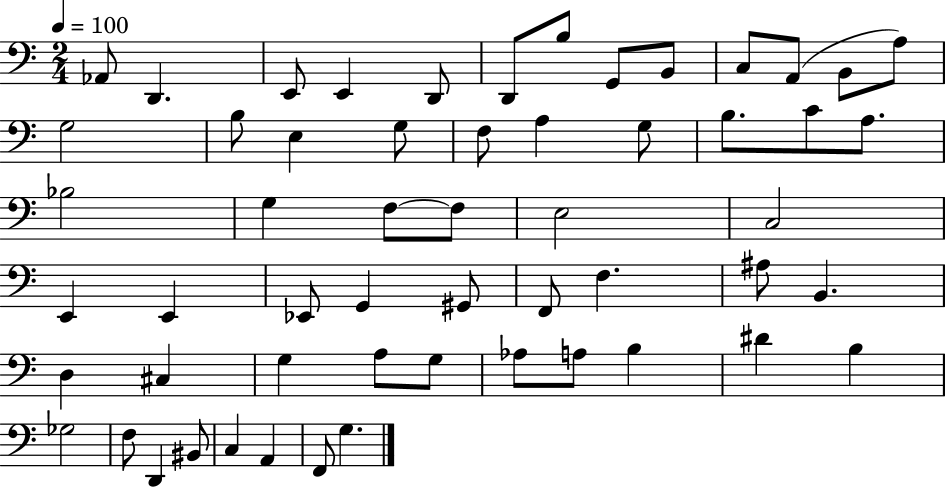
X:1
T:
M:2/4
L:1/8
Q:1/4=100
K:C clef=bass
_A,, D,,3 | E,, E,,2 D,, | D,, B, G,, B,, | C, (A,, B,, A,) |
G,4 | B, E,2 G, | F, A,2 G, | B,3/2 C A,3/2 |
_B,4 | G,2 F,- F, | E,4 | C,4 |
E,,2 E,,2 | _E,, G,,2 ^G,, | F,, F,3 | ^A, B,,3 |
D,2 ^C,2 | G,2 A, G, | _A, =A, B,2 | ^D2 B,2 |
_G,4 | F, D,,2 ^B,, | C,2 A,,2 | F,, G,3 |]